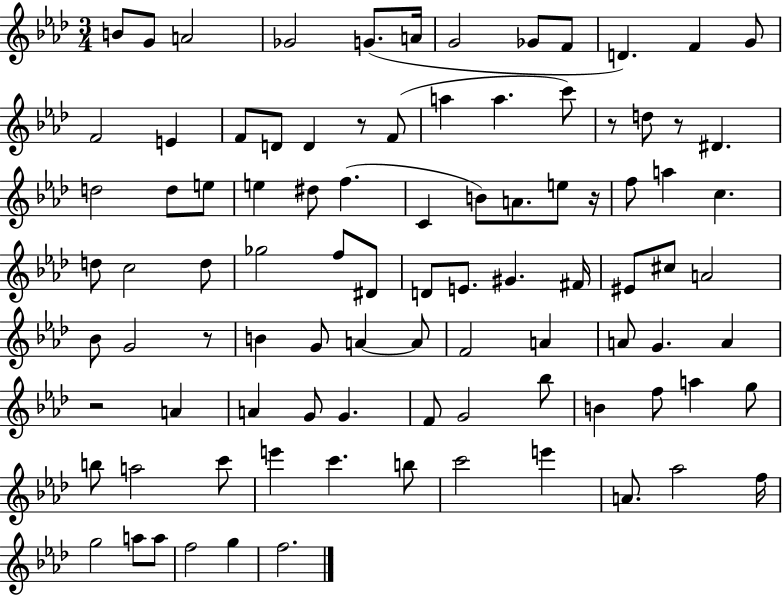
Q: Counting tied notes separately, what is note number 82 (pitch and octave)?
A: F5